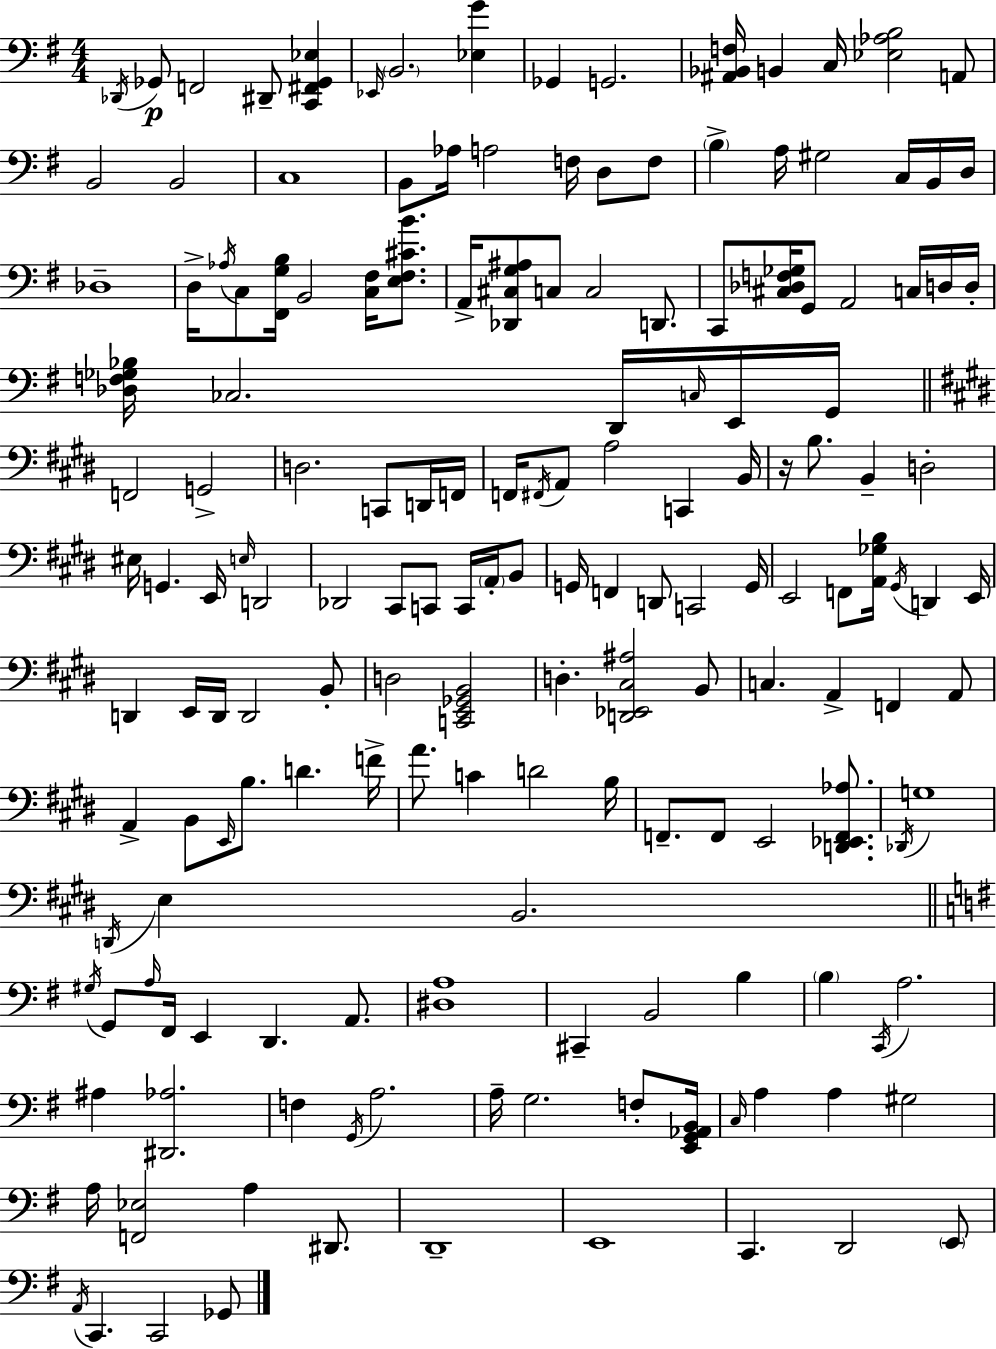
{Db2/s} Gb2/e F2/h D#2/e [C2,F#2,Gb2,Eb3]/q {Eb2/s} B2/h. [Eb3,G4]/q Gb2/q G2/h. [A#2,Bb2,F3]/s B2/q C3/s [Eb3,Ab3,B3]/h A2/e B2/h B2/h C3/w B2/e Ab3/s A3/h F3/s D3/e F3/e B3/q A3/s G#3/h C3/s B2/s D3/s Db3/w D3/s {Ab3/s} C3/e [F#2,G3,B3]/s B2/h [C3,F#3]/s [E3,F#3,C#4,B4]/e. A2/s [Db2,C#3,G3,A#3]/e C3/e C3/h D2/e. C2/e [C#3,Db3,F3,Gb3]/s G2/e A2/h C3/s D3/s D3/s [Db3,F3,Gb3,Bb3]/s Cb3/h. D2/s {C3/s} E2/s G2/s F2/h G2/h D3/h. C2/e D2/s F2/s F2/s {F#2/s} A2/e A3/h C2/q B2/s R/s B3/e. B2/q D3/h E#3/s G2/q. E2/s {E3/s} D2/h Db2/h C#2/e C2/e C2/s A2/s B2/e G2/s F2/q D2/e C2/h G2/s E2/h F2/e [A2,Gb3,B3]/s {G#2/s} D2/q E2/s D2/q E2/s D2/s D2/h B2/e D3/h [C2,E2,Gb2,B2]/h D3/q. [D2,Eb2,C#3,A#3]/h B2/e C3/q. A2/q F2/q A2/e A2/q B2/e {E2/s} B3/e. D4/q. F4/s A4/e. C4/q D4/h B3/s F2/e. F2/e E2/h [D2,Eb2,F2,Ab3]/e. {Db2/s} G3/w {D2/s} E3/q B2/h. {G#3/s} G2/e {A3/s} F#2/s E2/q D2/q. A2/e. [D#3,A3]/w C#2/q B2/h B3/q B3/q {C2/s} A3/h. A#3/q [D#2,Ab3]/h. F3/q {G2/s} A3/h. A3/s G3/h. F3/e [E2,G2,Ab2,B2]/s {C3/s} A3/q A3/q G#3/h A3/s [F2,Eb3]/h A3/q D#2/e. D2/w E2/w C2/q. D2/h E2/e {A2/s} C2/q. C2/h Gb2/e